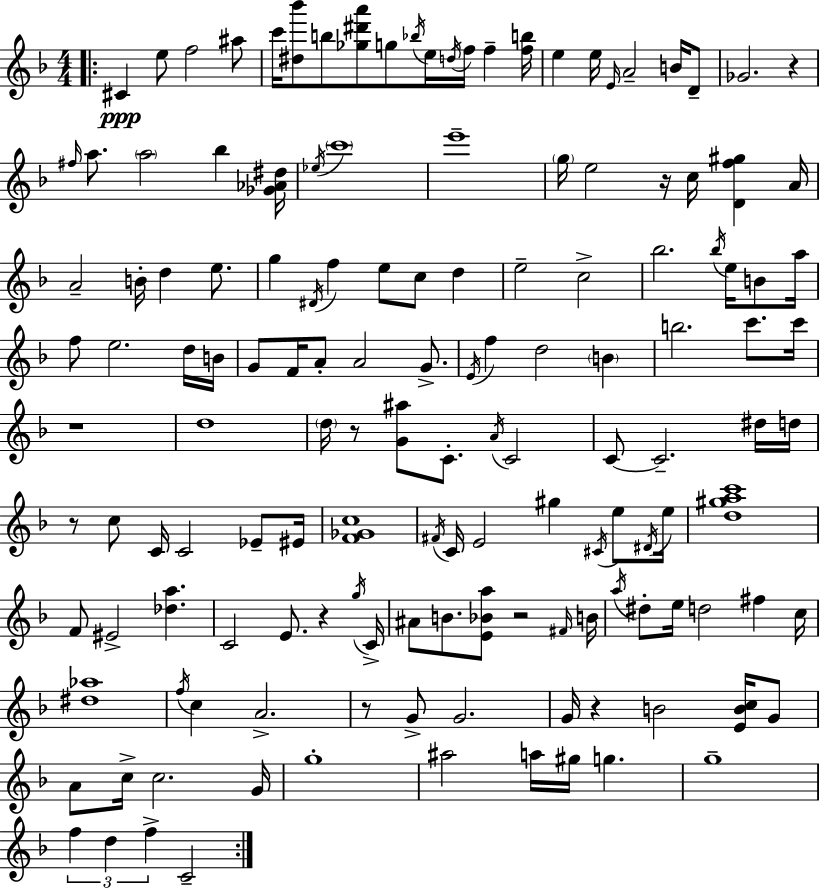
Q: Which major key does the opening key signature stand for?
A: F major